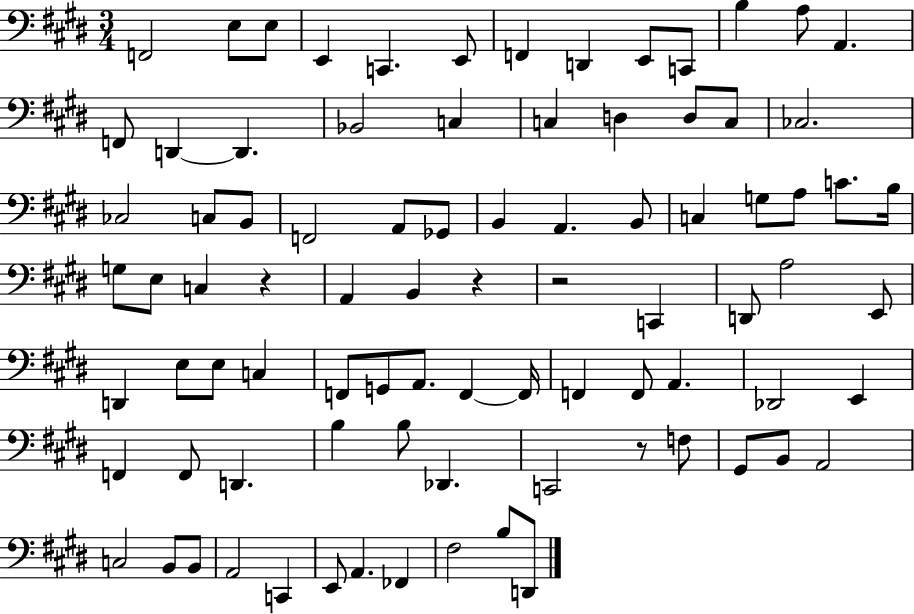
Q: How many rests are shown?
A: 4